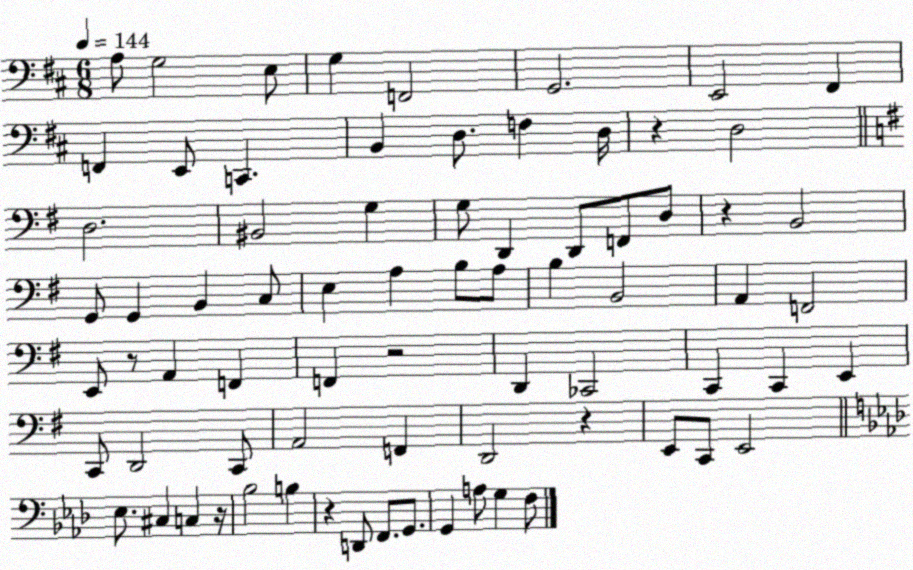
X:1
T:
M:6/8
L:1/8
Q:1/4=144
K:D clef=bass
A, G,4 E, | G,2 =F,,4 | G,,6 | E,,4 F,,2 |
=F,,2 E,, =C,,3 | B,,2 D,3/2 =F,2 D,/2 | z2 D,4 ||
K:G clef=bass
D,6 | ^B,,4 G,2 | G, D,,2 D,, =F,, D, | z2 B,,4 |
G,, G,,2 B,,2 C, | E,2 A,2 B, A, | B,2 B,,4 | A,,2 =F,,4 |
E,, z A,,2 =F,,2 | =F,,2 z4 | D,,2 _C,,4 | C,,2 C,,2 E,,2 |
C,, D,,4 C,, | A,,4 =F,,2 | D,,4 z2 | E,, C,, E,,4 ||
K:Ab clef=bass
E,3/2 ^C,2 =C,2 z/2 | B,4 =B,2 | z2 =D,, F,,3/2 G,,3/2 | G,,2 =A, G,2 F, |]